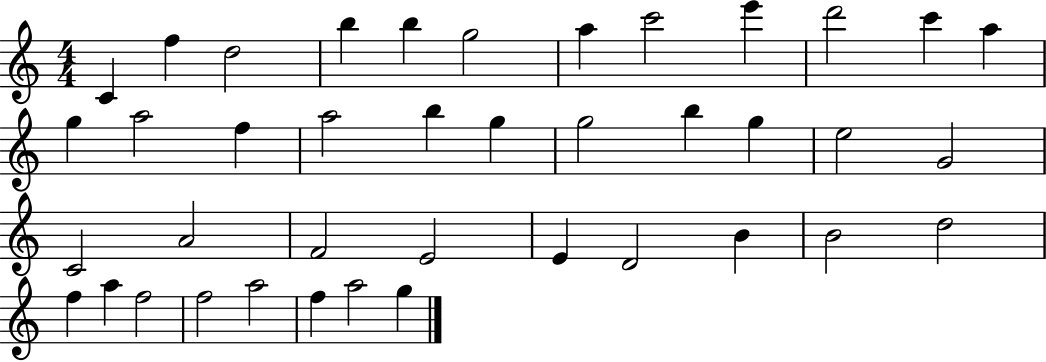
{
  \clef treble
  \numericTimeSignature
  \time 4/4
  \key c \major
  c'4 f''4 d''2 | b''4 b''4 g''2 | a''4 c'''2 e'''4 | d'''2 c'''4 a''4 | \break g''4 a''2 f''4 | a''2 b''4 g''4 | g''2 b''4 g''4 | e''2 g'2 | \break c'2 a'2 | f'2 e'2 | e'4 d'2 b'4 | b'2 d''2 | \break f''4 a''4 f''2 | f''2 a''2 | f''4 a''2 g''4 | \bar "|."
}